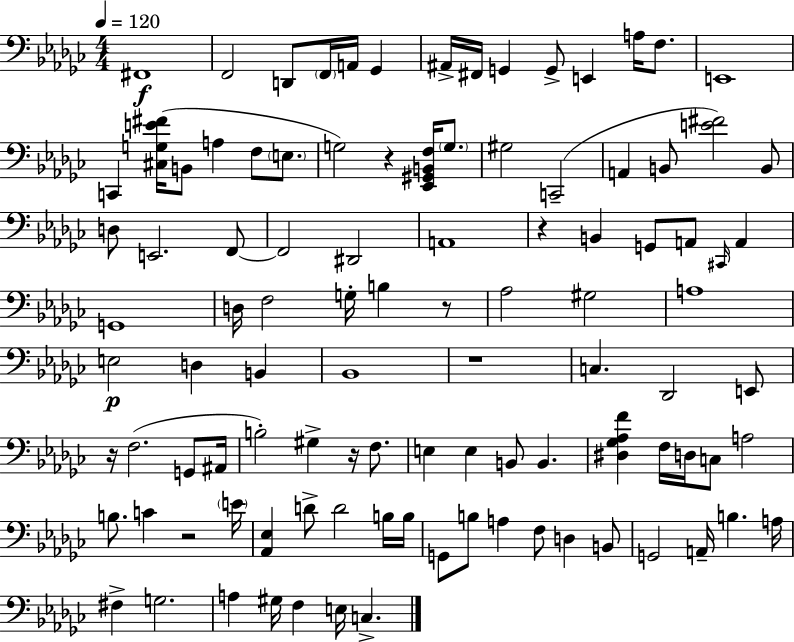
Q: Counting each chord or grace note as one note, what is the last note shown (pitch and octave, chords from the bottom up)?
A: C3